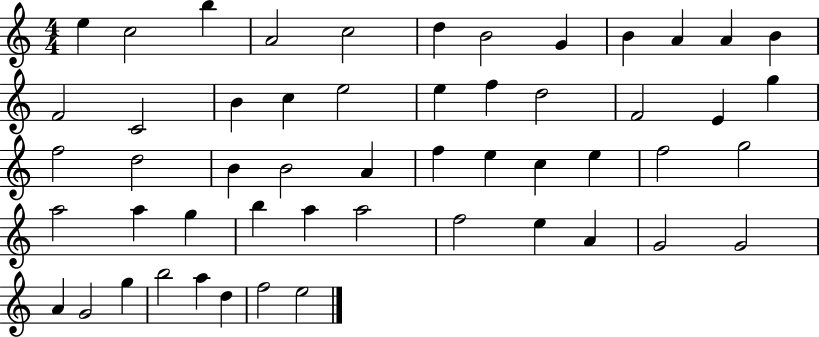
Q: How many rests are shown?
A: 0